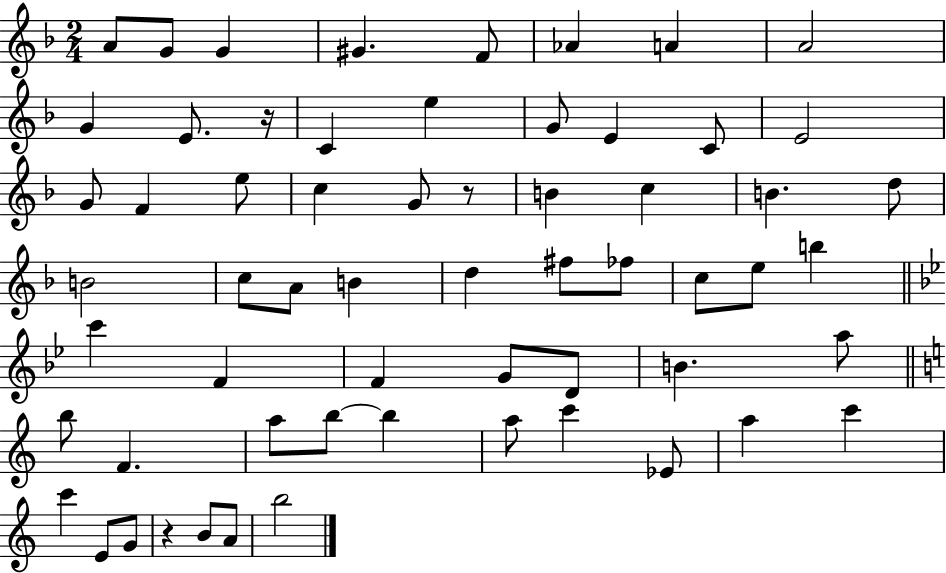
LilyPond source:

{
  \clef treble
  \numericTimeSignature
  \time 2/4
  \key f \major
  a'8 g'8 g'4 | gis'4. f'8 | aes'4 a'4 | a'2 | \break g'4 e'8. r16 | c'4 e''4 | g'8 e'4 c'8 | e'2 | \break g'8 f'4 e''8 | c''4 g'8 r8 | b'4 c''4 | b'4. d''8 | \break b'2 | c''8 a'8 b'4 | d''4 fis''8 fes''8 | c''8 e''8 b''4 | \break \bar "||" \break \key g \minor c'''4 f'4 | f'4 g'8 d'8 | b'4. a''8 | \bar "||" \break \key c \major b''8 f'4. | a''8 b''8~ b''4 | a''8 c'''4 ees'8 | a''4 c'''4 | \break c'''4 e'8 g'8 | r4 b'8 a'8 | b''2 | \bar "|."
}